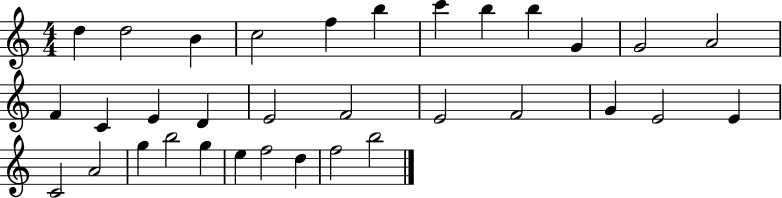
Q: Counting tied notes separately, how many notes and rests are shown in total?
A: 33